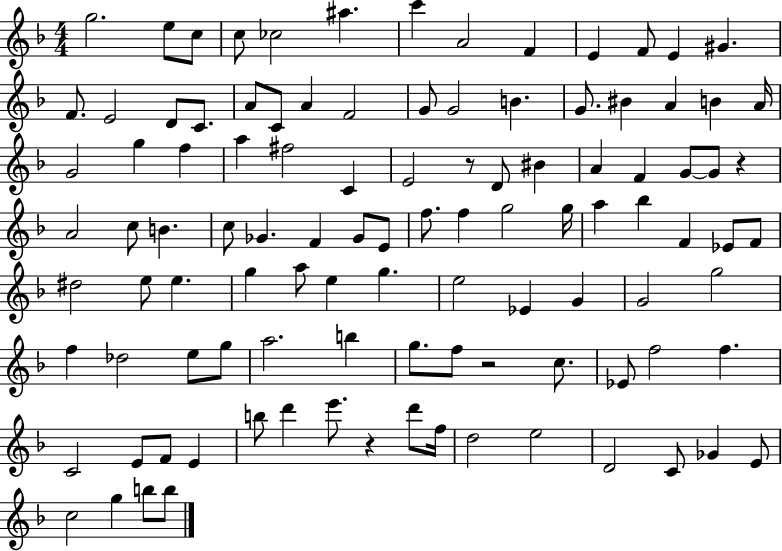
{
  \clef treble
  \numericTimeSignature
  \time 4/4
  \key f \major
  g''2. e''8 c''8 | c''8 ces''2 ais''4. | c'''4 a'2 f'4 | e'4 f'8 e'4 gis'4. | \break f'8. e'2 d'8 c'8. | a'8 c'8 a'4 f'2 | g'8 g'2 b'4. | g'8. bis'4 a'4 b'4 a'16 | \break g'2 g''4 f''4 | a''4 fis''2 c'4 | e'2 r8 d'8 bis'4 | a'4 f'4 g'8~ g'8 r4 | \break a'2 c''8 b'4. | c''8 ges'4. f'4 ges'8 e'8 | f''8. f''4 g''2 g''16 | a''4 bes''4 f'4 ees'8 f'8 | \break dis''2 e''8 e''4. | g''4 a''8 e''4 g''4. | e''2 ees'4 g'4 | g'2 g''2 | \break f''4 des''2 e''8 g''8 | a''2. b''4 | g''8. f''8 r2 c''8. | ees'8 f''2 f''4. | \break c'2 e'8 f'8 e'4 | b''8 d'''4 e'''8. r4 d'''8 f''16 | d''2 e''2 | d'2 c'8 ges'4 e'8 | \break c''2 g''4 b''8 b''8 | \bar "|."
}